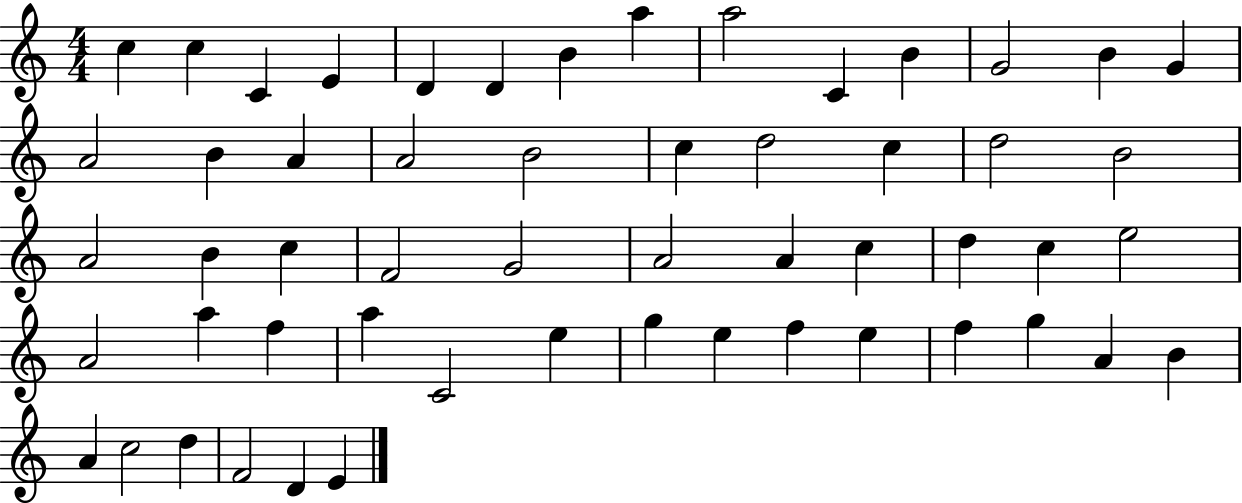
X:1
T:
M:4/4
L:1/8
K:C
c2 c2 C2 E2 | D2 D2 B2 a2 | a4 C2 B2 | G4 B2 G2 |
A4 B2 A2 | A4 B4 | c2 d4 c2 | d4 B4 |
A4 B2 c2 | F4 G4 | A4 A2 c2 | d2 c2 e4 |
A4 a2 f2 | a2 C4 e2 | g2 e2 f2 e2 | f2 g2 A2 B2 |
A2 c4 d2 | F4 D2 E2 |]